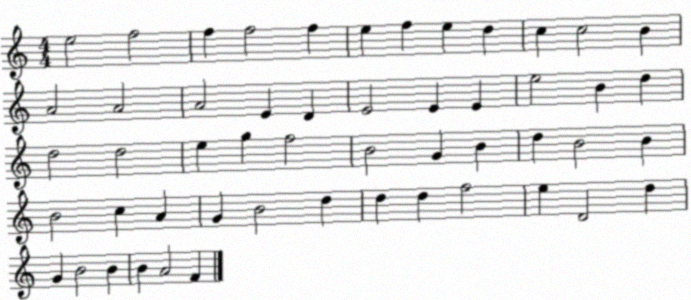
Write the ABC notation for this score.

X:1
T:
M:4/4
L:1/8
K:C
e4 f4 | f2 f4 f2 | e2 f2 e2 d2 | c2 c4 B2 |
A4 A4 | A4 E2 D2 | E4 E2 E2 | e4 B2 d2 |
d4 d4 | e2 g2 f4 | B4 G2 B2 | d2 B4 B2 |
B4 c2 A2 | G2 B4 d2 | d2 d2 f4 | e2 D4 d2 |
G2 B4 B2 | B2 A4 F2 |]